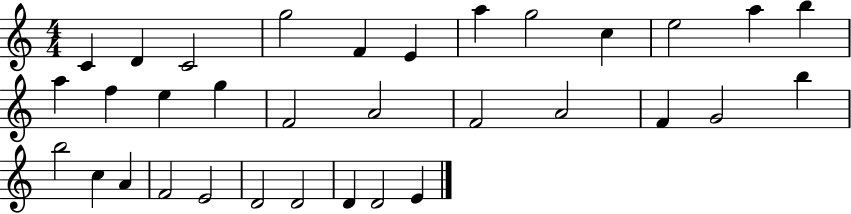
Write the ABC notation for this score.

X:1
T:
M:4/4
L:1/8
K:C
C2 D2 C4 | g4 F2 E2 | a2 g4 c2 | e4 a2 b2 |
a2 f2 e2 g2 | F4 A4 | F4 A4 | F2 G4 b2 |
b4 c2 A2 | F4 E4 | D4 D4 | D2 D4 E2 |]